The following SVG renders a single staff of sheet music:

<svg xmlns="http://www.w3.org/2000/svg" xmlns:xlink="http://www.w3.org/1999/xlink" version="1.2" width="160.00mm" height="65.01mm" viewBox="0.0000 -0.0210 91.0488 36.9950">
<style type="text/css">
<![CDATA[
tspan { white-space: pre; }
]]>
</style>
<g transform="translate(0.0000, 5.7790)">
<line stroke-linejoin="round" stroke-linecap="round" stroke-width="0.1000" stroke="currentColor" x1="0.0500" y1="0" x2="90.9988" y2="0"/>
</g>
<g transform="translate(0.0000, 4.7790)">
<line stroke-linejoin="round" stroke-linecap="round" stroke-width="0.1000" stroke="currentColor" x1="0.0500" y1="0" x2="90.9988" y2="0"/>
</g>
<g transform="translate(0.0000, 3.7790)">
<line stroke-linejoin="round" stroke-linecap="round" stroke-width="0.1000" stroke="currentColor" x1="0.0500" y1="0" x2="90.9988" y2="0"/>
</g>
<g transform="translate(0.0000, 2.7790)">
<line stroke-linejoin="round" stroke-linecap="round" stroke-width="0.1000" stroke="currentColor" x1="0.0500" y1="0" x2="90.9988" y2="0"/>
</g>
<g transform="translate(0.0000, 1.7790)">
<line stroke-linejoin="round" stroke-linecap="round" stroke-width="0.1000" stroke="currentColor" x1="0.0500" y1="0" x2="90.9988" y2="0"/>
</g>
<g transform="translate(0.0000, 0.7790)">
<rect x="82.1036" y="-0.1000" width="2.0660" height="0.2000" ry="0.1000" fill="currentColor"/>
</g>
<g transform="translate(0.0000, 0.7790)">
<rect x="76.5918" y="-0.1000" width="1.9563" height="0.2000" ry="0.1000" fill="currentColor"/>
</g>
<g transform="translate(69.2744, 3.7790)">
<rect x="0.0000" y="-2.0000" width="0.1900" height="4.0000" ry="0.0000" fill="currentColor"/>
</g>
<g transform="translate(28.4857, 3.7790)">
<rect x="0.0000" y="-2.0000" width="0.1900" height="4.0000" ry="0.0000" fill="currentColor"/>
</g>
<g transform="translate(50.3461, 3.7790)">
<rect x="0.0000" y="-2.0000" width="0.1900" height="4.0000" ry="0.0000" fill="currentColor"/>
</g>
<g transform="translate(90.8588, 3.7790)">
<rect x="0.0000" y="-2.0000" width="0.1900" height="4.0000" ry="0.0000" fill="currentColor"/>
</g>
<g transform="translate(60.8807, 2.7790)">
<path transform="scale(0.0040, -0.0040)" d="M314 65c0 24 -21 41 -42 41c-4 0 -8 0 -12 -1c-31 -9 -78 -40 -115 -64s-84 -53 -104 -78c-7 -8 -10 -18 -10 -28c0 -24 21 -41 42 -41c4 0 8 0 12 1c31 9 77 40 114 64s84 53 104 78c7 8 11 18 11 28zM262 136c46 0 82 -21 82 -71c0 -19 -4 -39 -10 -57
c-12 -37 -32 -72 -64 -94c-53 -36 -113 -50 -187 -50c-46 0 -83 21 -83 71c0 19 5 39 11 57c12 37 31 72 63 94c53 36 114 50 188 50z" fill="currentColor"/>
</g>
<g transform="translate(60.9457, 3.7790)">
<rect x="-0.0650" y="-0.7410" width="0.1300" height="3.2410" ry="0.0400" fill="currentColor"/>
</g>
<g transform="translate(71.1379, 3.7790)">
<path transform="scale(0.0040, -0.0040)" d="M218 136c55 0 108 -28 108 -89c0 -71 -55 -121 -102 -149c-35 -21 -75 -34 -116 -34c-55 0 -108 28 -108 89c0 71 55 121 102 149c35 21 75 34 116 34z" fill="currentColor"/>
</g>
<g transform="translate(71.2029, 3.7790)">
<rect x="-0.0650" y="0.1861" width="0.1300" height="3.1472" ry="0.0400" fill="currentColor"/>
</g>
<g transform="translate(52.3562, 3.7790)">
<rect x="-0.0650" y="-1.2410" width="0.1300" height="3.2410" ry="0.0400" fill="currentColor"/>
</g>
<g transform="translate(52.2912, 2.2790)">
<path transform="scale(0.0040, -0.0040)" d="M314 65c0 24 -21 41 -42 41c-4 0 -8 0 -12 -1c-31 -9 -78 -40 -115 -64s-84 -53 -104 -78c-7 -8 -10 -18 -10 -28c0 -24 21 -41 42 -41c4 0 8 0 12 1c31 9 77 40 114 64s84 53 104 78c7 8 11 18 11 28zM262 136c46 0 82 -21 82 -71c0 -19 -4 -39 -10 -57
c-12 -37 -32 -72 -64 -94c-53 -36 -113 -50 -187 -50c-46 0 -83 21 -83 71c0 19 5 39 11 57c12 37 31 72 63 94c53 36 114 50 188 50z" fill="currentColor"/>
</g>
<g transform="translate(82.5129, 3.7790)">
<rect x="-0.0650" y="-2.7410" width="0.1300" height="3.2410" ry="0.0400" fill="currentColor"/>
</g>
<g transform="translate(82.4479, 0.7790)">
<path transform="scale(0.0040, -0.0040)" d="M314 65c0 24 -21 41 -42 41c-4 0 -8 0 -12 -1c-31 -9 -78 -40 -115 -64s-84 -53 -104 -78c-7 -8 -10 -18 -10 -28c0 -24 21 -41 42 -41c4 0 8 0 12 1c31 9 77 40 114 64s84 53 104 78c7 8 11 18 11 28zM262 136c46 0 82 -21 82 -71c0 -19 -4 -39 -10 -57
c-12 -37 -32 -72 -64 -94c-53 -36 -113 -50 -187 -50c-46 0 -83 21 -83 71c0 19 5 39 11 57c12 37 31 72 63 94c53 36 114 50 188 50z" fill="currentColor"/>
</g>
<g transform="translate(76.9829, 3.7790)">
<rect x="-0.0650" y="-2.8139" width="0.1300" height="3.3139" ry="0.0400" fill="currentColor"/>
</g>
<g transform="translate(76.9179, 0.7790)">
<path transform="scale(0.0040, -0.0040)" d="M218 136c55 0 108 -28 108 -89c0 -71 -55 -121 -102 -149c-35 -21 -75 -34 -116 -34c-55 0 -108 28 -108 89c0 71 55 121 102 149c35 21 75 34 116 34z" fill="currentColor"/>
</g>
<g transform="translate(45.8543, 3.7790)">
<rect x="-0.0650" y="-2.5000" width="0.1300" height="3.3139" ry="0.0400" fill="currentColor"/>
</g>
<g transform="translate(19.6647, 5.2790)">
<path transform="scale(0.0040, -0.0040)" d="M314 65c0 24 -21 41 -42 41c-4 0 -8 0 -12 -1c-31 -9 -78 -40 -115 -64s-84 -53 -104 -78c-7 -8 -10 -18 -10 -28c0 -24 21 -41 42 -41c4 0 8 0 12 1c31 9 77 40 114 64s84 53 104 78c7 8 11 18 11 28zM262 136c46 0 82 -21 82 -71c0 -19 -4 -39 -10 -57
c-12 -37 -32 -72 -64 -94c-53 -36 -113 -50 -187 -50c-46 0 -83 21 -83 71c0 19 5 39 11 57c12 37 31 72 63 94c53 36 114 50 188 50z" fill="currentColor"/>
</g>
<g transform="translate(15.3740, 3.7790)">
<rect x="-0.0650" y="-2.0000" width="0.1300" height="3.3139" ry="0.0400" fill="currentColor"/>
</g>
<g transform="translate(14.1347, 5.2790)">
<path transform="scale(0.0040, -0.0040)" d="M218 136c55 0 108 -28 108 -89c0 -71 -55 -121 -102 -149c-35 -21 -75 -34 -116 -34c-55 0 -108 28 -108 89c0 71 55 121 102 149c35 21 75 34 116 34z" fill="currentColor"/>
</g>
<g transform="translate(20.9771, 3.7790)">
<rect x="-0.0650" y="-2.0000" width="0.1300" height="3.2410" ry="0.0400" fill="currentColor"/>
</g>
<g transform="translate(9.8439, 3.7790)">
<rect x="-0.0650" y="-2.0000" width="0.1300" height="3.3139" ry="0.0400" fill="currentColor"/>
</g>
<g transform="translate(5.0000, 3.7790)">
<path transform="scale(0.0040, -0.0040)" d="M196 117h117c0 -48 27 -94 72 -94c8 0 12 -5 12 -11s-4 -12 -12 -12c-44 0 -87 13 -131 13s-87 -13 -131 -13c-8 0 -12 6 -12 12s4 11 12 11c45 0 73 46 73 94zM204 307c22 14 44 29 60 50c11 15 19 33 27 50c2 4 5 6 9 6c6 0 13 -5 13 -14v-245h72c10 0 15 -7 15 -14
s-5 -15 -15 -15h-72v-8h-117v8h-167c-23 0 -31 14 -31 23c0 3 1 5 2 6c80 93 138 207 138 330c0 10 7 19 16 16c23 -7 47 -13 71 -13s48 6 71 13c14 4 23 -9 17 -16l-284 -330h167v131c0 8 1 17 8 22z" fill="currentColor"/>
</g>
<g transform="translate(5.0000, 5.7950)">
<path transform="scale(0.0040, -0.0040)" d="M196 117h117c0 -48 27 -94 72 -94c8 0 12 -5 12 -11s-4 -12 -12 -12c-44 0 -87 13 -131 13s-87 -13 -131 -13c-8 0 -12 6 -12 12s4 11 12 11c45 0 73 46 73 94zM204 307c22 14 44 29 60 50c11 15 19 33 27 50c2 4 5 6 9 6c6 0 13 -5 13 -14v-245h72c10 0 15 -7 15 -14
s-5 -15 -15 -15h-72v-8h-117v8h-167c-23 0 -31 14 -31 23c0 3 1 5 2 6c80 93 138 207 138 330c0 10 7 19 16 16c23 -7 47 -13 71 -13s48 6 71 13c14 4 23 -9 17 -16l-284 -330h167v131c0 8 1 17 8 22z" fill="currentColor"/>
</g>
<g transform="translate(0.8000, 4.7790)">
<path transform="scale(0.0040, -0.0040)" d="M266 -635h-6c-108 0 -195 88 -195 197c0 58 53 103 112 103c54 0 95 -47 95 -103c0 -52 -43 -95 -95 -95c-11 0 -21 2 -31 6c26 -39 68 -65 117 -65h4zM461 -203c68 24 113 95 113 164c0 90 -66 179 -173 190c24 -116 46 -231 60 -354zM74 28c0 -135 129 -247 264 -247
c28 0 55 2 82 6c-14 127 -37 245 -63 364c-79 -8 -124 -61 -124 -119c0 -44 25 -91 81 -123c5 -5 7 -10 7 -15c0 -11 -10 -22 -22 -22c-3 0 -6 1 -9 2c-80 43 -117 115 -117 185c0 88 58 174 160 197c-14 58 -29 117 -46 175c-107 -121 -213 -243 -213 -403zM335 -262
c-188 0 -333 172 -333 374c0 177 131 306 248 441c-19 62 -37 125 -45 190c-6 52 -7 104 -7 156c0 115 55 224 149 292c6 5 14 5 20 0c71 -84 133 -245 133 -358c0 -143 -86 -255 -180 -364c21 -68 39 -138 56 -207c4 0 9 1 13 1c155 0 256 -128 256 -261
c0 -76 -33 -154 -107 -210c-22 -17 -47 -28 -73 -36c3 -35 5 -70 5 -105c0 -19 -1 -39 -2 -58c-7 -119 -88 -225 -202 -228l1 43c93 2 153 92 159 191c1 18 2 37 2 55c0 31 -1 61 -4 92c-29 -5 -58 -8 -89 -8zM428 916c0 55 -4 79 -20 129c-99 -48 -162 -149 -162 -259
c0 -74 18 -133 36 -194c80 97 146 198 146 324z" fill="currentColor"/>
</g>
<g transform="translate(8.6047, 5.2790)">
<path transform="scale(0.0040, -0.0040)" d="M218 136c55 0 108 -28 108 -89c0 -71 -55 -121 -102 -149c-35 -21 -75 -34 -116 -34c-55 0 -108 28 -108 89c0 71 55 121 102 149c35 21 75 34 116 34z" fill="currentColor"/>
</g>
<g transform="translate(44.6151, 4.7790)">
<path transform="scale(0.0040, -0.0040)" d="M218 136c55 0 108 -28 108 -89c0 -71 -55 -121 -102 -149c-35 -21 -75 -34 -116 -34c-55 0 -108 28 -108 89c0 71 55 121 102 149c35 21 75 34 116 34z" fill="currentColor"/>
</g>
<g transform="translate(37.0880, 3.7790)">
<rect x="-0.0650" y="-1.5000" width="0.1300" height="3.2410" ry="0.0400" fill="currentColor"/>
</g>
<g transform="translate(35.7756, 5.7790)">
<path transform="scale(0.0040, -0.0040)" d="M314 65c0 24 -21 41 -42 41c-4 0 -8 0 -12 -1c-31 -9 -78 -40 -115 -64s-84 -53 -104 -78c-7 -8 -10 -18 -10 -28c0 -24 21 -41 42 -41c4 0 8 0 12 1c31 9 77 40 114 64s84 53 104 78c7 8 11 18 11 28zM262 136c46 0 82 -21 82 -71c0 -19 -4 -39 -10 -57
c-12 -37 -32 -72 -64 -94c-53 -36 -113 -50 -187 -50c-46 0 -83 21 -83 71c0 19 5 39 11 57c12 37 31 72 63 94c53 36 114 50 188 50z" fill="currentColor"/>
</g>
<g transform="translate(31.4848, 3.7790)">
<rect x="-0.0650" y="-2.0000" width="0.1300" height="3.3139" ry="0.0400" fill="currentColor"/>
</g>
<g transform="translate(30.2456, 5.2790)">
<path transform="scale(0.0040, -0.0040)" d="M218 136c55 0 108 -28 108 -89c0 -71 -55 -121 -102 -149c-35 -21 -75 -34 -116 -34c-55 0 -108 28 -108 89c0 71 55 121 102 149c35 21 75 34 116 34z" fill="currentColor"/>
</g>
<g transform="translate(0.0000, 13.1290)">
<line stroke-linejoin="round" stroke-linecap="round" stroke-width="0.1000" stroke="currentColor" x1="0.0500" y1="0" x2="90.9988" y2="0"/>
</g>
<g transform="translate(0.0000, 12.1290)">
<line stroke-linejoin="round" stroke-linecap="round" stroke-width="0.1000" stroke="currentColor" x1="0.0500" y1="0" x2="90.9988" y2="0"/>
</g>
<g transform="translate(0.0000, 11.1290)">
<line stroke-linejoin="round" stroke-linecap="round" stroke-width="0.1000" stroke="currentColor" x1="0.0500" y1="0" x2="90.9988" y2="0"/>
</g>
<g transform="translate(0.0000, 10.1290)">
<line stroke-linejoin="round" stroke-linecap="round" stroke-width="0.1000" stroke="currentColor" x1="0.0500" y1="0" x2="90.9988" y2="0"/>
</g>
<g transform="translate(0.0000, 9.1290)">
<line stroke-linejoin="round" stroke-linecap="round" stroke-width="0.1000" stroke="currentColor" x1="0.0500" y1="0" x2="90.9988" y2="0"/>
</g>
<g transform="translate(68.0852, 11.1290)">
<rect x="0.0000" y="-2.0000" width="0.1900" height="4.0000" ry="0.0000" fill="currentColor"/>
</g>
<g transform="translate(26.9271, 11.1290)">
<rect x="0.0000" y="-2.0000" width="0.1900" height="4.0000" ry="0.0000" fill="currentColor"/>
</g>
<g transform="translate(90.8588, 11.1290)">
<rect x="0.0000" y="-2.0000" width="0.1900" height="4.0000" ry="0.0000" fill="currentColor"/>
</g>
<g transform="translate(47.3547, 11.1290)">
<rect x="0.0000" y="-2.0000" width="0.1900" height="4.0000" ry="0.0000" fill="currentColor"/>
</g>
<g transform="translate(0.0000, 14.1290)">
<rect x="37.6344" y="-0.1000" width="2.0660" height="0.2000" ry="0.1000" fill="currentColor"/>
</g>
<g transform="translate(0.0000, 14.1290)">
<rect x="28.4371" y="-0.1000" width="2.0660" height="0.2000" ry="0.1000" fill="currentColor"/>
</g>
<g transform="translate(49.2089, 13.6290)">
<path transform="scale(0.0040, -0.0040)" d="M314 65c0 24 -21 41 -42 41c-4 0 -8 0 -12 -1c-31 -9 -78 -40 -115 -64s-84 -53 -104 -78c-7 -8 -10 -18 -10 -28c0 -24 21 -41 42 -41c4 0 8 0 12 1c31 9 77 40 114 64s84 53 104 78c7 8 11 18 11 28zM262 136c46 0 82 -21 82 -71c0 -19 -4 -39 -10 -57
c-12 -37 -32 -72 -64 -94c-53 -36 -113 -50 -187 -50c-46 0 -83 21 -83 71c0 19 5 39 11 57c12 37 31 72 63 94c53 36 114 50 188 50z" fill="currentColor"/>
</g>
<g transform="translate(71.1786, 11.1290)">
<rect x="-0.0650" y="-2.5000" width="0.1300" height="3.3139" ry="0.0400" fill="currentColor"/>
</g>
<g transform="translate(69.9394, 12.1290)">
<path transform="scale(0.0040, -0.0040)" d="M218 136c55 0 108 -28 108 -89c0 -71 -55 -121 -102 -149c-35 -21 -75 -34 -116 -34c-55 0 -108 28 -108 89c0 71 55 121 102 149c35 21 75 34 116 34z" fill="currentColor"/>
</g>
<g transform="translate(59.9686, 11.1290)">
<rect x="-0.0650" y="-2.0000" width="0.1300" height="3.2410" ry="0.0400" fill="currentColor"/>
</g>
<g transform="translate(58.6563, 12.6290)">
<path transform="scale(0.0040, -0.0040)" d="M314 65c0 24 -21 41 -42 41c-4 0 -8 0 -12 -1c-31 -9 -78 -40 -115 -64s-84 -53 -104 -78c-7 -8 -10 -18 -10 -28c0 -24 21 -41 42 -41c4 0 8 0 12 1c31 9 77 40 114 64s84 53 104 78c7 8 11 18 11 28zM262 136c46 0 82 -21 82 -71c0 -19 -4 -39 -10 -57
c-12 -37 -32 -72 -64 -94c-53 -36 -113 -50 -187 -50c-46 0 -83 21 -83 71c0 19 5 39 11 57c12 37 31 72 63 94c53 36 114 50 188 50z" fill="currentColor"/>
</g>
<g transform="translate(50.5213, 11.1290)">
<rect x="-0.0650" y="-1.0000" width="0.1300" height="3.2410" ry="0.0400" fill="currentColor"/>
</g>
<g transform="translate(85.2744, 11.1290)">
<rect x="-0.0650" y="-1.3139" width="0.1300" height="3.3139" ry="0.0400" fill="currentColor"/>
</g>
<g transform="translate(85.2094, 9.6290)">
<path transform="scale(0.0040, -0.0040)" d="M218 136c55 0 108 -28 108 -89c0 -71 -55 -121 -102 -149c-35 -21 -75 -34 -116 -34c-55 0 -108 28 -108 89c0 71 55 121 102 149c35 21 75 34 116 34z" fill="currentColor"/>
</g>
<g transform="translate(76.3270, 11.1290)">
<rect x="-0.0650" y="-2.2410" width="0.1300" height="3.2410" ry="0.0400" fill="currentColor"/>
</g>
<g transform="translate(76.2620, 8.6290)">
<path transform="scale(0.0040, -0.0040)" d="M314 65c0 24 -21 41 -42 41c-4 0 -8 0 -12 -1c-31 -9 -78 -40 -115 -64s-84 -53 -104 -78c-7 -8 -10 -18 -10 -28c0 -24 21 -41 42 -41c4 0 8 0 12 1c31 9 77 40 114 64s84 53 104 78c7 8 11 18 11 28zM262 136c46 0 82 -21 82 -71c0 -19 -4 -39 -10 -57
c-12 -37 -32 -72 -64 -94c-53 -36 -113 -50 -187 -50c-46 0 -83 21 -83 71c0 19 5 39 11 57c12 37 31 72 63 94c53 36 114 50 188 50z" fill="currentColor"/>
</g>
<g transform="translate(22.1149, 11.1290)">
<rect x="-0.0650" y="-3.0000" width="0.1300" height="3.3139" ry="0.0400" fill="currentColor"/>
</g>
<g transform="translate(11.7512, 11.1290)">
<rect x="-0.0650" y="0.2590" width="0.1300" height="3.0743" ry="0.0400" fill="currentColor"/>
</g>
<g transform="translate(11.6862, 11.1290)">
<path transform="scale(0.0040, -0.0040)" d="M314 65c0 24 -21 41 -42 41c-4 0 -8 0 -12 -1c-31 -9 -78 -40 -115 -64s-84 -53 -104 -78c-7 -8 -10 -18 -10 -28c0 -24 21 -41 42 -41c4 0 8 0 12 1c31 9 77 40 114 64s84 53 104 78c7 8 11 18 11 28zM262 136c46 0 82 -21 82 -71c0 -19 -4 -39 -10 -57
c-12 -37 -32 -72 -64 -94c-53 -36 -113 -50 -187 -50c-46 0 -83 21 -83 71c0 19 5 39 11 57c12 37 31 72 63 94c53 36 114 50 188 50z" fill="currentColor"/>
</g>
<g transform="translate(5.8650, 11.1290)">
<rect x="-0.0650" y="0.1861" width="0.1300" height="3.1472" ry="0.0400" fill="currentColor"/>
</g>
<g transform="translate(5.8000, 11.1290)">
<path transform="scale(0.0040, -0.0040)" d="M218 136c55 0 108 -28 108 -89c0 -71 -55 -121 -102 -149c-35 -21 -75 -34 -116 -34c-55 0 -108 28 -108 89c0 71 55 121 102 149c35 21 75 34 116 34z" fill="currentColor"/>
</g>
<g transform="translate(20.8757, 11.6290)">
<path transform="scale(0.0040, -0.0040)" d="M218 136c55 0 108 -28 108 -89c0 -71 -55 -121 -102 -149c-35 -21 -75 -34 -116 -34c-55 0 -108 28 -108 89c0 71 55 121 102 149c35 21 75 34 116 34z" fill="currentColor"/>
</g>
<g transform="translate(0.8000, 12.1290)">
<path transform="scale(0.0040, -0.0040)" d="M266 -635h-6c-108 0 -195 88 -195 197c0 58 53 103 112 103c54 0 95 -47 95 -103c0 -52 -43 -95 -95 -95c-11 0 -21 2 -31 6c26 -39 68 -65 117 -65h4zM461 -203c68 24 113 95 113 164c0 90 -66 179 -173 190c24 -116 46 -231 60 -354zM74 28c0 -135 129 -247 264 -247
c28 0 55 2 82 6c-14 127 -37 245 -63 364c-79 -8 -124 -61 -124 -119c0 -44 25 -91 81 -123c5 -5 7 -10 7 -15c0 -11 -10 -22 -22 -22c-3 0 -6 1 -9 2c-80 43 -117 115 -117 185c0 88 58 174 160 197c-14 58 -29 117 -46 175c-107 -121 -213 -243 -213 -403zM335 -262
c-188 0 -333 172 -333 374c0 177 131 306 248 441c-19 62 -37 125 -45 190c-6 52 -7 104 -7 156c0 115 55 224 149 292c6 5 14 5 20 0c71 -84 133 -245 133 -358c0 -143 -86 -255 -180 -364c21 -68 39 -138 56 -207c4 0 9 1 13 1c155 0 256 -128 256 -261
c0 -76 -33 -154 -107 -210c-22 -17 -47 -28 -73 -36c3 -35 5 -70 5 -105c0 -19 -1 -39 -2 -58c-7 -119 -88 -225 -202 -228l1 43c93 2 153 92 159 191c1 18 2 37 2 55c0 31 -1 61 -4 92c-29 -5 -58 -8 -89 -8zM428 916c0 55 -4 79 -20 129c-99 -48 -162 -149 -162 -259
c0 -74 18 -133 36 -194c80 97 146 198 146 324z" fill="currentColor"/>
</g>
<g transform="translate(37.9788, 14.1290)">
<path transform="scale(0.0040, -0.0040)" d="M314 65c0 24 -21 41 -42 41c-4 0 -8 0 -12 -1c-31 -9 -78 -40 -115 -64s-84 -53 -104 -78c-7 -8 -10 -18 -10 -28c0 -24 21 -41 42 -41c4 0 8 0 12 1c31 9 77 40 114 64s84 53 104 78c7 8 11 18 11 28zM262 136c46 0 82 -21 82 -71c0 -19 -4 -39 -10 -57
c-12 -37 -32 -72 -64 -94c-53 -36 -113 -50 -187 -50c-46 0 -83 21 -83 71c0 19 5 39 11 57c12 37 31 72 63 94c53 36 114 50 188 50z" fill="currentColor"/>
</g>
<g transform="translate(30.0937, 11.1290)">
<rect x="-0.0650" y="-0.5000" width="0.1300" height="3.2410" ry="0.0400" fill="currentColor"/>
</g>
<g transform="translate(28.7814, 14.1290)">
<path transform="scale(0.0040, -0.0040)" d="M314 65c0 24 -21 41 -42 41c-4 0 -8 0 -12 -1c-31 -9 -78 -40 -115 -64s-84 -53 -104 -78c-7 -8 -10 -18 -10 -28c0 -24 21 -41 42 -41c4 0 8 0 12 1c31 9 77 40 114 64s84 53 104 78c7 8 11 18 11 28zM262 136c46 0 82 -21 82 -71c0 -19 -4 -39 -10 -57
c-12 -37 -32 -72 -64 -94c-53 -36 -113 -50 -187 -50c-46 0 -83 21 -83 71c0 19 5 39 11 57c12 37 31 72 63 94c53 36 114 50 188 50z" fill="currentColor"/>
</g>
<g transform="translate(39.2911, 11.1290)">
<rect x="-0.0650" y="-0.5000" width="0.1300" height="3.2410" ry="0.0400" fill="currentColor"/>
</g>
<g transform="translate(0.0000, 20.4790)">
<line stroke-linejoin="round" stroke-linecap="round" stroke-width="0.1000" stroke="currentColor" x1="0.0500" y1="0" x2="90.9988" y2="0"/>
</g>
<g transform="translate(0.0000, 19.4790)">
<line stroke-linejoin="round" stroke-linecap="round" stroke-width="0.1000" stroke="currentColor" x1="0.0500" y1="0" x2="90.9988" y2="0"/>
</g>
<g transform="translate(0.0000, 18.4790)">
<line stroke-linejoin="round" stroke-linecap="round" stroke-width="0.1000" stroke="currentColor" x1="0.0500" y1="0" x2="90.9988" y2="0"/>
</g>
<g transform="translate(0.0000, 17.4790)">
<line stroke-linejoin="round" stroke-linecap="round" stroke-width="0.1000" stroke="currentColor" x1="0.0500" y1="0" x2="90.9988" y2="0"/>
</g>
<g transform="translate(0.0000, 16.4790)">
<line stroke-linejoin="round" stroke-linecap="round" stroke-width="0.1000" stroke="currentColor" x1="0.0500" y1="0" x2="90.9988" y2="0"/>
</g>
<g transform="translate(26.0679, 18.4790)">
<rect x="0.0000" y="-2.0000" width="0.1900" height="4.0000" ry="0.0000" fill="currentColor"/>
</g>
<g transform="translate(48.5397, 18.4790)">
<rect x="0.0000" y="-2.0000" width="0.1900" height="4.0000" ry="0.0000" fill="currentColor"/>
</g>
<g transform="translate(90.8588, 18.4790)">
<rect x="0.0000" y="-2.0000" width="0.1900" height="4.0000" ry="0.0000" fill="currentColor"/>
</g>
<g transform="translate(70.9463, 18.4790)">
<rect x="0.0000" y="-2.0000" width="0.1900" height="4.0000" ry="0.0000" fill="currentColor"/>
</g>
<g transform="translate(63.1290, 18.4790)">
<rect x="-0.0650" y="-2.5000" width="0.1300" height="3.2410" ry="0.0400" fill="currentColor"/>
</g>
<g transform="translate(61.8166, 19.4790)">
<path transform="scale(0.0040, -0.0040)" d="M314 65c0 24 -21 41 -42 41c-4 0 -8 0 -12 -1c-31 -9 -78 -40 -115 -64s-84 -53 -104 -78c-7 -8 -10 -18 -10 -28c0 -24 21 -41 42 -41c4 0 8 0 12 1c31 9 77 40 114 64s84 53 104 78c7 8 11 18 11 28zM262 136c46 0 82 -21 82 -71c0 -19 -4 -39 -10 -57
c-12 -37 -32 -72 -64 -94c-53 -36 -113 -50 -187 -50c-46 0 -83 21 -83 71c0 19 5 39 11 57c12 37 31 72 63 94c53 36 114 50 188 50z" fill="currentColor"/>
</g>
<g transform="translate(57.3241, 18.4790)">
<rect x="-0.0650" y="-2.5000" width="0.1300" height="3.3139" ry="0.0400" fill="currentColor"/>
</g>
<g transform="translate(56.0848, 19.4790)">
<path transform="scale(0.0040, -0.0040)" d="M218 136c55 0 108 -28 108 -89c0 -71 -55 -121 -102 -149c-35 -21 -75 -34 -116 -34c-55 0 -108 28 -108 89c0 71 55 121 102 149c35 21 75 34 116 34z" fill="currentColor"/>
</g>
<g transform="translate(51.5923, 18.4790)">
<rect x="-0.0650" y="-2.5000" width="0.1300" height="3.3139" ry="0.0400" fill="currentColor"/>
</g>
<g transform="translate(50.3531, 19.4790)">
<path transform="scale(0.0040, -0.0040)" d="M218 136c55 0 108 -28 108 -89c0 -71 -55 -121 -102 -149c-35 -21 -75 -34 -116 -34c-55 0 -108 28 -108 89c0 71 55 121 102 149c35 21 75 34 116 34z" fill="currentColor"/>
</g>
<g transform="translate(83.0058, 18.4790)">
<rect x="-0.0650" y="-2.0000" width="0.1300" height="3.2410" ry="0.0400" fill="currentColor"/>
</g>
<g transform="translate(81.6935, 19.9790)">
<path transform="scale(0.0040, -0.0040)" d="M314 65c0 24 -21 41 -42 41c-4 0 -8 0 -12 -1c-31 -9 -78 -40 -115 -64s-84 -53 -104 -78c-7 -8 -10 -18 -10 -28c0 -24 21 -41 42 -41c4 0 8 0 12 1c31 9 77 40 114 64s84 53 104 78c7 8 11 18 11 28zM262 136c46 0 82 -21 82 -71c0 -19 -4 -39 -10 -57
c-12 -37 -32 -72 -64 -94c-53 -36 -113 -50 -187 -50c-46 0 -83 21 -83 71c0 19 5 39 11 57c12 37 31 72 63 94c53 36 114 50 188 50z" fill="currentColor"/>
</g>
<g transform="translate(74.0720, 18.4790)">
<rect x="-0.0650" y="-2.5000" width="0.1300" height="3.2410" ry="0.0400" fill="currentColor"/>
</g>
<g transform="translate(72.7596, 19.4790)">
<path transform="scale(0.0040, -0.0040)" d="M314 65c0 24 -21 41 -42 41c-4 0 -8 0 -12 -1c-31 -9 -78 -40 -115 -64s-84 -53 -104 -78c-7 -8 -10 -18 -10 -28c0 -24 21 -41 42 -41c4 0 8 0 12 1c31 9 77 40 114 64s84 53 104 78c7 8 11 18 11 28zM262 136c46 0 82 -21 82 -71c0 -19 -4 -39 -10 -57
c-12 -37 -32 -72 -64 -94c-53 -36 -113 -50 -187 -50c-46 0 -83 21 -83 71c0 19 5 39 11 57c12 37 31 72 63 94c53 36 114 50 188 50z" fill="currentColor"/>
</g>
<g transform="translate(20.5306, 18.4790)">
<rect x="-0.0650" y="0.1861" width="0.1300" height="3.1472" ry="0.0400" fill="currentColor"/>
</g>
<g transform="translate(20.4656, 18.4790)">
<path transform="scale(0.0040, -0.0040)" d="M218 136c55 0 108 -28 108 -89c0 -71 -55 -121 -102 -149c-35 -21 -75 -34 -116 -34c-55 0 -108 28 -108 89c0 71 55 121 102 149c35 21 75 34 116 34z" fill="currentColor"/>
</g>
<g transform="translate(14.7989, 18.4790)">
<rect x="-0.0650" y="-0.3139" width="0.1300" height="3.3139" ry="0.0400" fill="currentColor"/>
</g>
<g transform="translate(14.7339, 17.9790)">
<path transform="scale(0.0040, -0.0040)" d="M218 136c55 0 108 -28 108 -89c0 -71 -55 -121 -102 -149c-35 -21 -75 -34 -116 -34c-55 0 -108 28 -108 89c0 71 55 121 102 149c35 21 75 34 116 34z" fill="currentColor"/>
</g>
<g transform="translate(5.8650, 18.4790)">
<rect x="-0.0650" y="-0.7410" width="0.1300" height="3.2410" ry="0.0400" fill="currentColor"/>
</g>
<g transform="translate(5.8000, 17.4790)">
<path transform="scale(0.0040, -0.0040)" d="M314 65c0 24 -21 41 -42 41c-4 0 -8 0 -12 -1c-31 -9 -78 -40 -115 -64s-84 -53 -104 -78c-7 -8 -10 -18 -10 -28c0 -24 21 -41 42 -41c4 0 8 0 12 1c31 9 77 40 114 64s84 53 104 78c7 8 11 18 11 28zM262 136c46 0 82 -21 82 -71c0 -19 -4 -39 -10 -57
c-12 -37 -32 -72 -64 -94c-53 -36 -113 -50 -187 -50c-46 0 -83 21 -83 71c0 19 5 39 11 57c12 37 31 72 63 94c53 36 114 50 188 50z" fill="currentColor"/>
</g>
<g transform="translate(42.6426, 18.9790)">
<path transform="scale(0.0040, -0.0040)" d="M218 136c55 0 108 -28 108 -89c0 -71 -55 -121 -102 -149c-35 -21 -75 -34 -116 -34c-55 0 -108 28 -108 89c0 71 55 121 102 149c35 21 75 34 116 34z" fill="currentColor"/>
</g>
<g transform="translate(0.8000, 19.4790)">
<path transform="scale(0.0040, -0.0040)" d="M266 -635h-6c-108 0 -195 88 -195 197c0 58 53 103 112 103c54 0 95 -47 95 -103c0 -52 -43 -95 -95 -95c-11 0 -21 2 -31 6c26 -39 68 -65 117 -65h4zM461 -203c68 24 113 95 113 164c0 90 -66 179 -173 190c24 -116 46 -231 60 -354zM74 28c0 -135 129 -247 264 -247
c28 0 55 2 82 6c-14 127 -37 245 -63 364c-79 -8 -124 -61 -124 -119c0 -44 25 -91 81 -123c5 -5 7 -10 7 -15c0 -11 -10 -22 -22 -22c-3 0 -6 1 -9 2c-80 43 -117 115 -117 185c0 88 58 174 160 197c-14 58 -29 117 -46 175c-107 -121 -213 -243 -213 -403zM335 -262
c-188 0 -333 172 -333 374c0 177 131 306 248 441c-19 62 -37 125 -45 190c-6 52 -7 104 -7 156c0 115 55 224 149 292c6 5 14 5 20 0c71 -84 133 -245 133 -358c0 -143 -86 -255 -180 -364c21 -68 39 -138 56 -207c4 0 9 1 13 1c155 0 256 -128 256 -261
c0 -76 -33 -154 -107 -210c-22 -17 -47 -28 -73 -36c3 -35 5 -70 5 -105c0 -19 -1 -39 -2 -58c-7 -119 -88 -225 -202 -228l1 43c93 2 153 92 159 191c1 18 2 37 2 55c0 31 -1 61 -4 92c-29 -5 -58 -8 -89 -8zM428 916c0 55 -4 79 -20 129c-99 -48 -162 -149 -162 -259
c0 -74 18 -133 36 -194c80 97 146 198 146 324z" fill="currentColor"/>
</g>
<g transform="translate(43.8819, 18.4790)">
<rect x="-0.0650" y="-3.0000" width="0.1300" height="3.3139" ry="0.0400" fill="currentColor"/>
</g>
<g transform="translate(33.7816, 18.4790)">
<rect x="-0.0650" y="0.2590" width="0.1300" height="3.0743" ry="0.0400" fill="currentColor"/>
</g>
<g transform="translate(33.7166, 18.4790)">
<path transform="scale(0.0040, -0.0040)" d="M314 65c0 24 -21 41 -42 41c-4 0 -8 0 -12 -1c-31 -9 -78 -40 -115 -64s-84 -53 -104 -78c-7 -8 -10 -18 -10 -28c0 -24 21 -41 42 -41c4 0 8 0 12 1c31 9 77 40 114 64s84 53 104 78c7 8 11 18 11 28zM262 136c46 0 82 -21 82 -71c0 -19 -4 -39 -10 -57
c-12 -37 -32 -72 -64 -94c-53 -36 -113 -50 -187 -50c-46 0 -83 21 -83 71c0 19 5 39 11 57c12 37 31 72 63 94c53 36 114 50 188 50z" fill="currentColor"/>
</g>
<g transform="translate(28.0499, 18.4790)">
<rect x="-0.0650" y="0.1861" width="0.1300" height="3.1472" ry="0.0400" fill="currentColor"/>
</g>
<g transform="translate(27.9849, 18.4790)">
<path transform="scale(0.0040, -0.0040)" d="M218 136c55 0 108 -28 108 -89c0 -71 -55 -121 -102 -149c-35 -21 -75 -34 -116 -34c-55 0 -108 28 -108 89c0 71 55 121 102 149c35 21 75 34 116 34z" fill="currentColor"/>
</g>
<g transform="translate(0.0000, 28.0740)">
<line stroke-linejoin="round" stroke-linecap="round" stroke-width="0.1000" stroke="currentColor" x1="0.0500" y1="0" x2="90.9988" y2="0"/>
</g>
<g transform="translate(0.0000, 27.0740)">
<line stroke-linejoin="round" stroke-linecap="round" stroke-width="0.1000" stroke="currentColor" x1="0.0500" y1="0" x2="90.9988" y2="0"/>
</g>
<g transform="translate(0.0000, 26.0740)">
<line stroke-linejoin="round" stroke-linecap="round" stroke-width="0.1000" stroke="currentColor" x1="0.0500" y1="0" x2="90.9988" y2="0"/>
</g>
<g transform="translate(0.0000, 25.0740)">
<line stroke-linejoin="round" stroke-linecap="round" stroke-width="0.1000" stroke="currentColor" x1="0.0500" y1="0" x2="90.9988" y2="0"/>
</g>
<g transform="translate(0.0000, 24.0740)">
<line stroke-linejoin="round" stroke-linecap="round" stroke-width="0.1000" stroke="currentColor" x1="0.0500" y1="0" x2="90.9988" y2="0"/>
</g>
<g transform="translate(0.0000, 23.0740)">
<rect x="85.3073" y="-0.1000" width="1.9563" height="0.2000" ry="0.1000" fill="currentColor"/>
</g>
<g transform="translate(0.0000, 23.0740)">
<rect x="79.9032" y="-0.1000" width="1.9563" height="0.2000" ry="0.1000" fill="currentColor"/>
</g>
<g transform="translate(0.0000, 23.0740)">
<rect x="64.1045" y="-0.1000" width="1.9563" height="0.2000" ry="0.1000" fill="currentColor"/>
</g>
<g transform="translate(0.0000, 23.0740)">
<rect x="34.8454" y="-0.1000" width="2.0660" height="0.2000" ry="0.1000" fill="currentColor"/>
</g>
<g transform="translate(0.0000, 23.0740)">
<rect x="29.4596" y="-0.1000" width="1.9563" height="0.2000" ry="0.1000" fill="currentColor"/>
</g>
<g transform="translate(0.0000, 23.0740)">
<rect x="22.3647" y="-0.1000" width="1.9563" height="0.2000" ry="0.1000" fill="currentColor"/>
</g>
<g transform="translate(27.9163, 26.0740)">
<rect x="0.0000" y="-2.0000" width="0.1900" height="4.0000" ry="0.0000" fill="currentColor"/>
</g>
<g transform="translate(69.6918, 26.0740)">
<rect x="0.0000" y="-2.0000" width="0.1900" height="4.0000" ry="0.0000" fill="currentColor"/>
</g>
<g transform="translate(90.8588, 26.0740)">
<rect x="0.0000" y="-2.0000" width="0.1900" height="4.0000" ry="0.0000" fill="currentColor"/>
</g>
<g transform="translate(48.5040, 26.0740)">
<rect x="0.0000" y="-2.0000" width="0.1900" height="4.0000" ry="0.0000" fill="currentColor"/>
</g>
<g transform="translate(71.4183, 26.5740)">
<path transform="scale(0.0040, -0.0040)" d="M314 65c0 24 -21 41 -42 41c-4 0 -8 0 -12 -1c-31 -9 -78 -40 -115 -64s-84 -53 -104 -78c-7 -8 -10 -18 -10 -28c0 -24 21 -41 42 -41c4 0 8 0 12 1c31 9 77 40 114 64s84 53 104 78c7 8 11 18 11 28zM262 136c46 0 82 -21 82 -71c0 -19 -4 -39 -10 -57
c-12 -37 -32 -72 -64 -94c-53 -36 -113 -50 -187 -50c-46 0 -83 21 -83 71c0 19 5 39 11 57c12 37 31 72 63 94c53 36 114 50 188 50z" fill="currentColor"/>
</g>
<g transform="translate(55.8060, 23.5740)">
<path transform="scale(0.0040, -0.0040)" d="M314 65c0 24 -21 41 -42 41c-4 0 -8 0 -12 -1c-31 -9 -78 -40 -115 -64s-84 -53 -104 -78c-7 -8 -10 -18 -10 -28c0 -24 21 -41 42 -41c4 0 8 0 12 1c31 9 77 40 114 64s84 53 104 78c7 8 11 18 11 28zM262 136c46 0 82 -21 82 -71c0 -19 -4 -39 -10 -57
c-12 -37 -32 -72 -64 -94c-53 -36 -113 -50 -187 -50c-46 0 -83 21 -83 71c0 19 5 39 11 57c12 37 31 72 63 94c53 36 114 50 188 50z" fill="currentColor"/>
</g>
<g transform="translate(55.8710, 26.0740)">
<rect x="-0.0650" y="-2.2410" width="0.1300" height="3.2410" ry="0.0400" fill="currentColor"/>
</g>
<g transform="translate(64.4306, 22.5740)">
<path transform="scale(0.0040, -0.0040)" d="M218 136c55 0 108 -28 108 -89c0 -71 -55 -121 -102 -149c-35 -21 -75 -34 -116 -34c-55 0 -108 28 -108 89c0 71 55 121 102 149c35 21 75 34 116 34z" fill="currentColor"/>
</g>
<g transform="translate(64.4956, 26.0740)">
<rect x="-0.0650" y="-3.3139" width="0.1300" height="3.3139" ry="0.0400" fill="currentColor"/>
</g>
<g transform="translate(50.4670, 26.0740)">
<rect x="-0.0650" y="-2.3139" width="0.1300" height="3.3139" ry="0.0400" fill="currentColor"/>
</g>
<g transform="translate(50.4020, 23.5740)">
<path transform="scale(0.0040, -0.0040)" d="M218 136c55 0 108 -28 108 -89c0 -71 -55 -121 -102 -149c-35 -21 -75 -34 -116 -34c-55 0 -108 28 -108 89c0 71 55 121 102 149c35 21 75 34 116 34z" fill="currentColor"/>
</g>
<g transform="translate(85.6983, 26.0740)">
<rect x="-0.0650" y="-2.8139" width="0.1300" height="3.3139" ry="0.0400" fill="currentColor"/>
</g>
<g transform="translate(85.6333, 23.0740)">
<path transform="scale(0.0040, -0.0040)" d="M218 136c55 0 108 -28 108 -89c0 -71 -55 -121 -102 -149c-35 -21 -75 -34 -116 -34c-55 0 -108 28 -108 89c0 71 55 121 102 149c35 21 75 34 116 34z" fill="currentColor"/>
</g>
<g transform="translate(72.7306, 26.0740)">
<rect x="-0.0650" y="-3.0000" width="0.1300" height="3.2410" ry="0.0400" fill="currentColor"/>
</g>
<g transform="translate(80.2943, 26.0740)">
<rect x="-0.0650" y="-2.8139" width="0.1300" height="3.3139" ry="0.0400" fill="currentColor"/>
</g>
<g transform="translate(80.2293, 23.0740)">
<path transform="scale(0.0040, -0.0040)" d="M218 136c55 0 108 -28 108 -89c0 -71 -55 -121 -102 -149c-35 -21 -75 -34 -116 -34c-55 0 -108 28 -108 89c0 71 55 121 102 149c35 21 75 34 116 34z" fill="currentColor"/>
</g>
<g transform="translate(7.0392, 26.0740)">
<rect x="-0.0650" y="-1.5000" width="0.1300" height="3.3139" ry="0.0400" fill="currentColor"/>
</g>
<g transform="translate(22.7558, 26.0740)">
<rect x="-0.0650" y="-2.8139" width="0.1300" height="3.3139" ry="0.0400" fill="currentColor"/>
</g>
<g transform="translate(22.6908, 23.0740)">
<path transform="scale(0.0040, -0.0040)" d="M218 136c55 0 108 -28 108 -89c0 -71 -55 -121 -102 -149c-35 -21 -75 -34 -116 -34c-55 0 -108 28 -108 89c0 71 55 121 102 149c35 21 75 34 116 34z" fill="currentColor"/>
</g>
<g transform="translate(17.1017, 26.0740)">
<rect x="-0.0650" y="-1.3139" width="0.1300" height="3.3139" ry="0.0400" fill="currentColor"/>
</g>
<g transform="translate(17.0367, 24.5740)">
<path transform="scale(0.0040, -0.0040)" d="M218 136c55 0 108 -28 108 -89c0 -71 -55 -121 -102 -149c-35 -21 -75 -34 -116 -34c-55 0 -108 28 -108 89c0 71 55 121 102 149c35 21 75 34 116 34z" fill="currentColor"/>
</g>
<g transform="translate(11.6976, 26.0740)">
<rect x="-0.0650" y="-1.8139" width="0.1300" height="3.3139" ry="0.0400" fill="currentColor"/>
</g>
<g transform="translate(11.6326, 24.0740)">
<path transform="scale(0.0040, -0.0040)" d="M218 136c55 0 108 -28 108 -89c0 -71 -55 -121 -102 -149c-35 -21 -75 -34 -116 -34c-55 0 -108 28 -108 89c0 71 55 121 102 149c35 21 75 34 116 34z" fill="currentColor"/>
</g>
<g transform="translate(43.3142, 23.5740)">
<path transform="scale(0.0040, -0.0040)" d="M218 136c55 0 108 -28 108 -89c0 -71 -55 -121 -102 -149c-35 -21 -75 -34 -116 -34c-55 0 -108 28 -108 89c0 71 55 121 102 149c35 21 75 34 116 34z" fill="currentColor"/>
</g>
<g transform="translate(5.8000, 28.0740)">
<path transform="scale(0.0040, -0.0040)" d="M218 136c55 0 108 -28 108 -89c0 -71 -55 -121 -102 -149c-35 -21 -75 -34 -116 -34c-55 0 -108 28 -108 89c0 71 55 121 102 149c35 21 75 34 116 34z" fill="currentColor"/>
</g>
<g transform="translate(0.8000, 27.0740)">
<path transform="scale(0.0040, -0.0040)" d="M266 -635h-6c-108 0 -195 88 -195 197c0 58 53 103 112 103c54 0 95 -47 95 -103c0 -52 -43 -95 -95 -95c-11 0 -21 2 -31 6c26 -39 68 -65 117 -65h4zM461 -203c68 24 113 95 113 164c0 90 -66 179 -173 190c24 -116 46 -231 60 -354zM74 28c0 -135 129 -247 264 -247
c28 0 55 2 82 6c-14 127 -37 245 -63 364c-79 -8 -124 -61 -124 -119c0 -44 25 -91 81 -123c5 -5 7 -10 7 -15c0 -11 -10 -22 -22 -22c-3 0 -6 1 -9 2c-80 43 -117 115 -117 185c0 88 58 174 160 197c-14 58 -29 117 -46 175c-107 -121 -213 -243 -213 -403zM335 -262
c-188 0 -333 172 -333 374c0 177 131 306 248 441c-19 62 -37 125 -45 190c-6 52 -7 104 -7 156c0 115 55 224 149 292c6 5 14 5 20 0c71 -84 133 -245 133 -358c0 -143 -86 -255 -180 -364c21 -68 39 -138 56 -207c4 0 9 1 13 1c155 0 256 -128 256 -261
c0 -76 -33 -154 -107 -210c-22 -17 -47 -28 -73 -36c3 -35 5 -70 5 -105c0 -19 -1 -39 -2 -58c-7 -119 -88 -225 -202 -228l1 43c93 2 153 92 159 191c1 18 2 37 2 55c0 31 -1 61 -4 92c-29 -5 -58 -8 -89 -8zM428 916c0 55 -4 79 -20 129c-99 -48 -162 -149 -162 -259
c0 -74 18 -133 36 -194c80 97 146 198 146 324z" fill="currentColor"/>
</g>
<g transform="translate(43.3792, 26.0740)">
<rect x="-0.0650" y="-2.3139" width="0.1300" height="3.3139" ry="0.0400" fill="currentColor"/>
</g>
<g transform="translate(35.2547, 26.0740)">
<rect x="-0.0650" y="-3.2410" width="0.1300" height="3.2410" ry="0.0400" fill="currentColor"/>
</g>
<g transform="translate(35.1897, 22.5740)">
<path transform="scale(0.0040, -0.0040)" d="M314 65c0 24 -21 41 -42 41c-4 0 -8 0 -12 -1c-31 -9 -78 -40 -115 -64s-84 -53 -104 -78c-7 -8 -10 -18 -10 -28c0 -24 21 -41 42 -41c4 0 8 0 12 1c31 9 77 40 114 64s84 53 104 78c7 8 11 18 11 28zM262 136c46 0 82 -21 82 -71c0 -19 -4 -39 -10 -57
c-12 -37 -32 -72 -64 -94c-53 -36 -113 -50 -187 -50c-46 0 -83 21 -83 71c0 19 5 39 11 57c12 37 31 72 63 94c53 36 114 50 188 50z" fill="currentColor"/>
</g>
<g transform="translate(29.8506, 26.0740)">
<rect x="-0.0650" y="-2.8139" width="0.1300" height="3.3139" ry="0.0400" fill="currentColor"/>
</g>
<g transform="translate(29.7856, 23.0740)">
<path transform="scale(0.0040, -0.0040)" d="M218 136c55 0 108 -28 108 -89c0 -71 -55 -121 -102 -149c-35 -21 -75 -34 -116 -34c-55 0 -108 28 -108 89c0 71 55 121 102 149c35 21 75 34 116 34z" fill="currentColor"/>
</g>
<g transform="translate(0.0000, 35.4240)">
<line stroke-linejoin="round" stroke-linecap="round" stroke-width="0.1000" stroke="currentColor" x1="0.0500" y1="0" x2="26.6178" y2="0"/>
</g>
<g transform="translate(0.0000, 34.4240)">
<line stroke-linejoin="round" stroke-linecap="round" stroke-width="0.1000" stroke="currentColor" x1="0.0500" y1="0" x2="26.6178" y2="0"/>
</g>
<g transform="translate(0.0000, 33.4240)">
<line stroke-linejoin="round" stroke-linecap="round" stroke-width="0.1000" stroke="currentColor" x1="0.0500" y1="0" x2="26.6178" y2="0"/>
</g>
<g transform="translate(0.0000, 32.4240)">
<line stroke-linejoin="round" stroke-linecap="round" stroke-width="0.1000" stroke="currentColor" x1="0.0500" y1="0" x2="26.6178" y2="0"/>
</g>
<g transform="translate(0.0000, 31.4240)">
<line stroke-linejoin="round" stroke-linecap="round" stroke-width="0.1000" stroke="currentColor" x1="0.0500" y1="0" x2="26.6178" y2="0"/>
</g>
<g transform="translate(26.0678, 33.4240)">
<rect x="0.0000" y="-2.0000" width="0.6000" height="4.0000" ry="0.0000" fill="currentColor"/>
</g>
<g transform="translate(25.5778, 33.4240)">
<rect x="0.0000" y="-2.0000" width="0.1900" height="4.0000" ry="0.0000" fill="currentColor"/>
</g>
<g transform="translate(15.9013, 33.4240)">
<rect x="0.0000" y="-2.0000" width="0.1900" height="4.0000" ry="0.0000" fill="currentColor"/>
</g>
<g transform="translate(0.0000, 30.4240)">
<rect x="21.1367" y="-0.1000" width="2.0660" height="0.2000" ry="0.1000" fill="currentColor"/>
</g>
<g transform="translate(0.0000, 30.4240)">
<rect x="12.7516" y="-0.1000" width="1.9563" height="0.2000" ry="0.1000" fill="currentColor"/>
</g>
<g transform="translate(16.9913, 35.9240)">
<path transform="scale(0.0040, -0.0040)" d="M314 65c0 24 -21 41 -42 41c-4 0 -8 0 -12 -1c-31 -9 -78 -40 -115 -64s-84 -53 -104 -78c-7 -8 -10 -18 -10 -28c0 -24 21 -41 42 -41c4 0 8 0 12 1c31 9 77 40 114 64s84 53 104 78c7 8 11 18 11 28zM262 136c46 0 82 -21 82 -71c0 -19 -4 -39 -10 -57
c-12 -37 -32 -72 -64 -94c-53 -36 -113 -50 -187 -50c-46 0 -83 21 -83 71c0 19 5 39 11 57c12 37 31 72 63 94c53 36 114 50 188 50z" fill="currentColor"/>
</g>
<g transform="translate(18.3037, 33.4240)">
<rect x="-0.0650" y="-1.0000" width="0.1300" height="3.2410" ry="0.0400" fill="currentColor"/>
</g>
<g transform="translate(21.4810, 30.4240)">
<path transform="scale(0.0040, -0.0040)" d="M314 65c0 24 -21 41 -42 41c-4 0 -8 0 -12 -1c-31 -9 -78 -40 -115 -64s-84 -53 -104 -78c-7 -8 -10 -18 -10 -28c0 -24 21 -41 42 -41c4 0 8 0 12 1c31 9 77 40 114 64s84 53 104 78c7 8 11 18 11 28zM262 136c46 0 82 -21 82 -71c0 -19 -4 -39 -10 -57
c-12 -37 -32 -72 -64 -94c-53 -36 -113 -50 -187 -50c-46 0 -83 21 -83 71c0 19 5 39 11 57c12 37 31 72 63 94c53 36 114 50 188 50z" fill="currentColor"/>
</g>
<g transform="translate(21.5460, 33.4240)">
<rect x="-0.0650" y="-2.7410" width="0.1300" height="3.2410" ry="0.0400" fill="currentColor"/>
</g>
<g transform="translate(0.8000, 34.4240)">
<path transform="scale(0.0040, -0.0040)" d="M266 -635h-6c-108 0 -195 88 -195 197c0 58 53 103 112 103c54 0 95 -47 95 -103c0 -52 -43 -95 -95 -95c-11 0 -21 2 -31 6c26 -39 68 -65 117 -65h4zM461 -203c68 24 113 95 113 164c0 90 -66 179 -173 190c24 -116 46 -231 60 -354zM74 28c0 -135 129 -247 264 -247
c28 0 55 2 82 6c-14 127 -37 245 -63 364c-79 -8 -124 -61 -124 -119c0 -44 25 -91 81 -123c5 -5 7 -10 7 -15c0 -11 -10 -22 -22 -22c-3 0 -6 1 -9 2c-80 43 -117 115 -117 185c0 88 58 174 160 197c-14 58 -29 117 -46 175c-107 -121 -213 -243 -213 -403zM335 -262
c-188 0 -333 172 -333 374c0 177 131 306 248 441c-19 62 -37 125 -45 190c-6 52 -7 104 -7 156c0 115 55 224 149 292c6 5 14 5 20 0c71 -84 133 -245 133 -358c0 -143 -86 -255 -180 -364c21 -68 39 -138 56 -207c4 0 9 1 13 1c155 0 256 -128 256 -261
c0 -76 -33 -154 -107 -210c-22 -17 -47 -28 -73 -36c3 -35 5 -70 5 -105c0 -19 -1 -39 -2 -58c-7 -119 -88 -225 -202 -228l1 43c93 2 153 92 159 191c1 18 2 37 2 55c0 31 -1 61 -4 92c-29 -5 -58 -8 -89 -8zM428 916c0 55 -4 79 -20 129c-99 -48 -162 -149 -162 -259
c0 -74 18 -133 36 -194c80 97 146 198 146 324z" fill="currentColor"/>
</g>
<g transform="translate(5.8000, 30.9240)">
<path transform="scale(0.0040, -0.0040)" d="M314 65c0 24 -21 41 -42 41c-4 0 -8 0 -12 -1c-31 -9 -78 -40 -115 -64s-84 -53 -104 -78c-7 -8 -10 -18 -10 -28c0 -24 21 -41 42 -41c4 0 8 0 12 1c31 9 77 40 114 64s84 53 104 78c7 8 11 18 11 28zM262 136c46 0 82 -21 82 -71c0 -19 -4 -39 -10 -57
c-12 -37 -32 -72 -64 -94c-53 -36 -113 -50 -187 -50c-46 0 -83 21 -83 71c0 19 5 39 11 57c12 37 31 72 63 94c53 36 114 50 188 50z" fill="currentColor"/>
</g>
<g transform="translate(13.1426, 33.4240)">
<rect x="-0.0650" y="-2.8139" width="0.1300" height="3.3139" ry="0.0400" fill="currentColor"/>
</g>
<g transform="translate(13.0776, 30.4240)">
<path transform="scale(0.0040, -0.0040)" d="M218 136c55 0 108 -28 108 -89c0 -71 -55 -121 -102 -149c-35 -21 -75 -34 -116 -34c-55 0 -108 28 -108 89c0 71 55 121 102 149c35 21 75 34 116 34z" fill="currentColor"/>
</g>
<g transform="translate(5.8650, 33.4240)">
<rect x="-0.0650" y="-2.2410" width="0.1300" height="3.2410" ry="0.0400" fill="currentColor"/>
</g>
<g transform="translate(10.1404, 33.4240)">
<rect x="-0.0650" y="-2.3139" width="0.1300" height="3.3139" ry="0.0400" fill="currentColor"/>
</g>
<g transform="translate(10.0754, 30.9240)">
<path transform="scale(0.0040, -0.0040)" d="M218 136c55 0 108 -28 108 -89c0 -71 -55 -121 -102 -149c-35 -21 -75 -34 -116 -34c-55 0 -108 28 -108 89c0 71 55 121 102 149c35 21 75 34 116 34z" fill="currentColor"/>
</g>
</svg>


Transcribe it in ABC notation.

X:1
T:
M:4/4
L:1/8
K:C
F2 F2 F4 | F2 E4 G2 | e4 d4 | B2 a2 a4 |
B2 B4 A2 | C4 C4 | D4 F4 | G2 g4 e2 |
d4 c2 B2 | B2 B4 A2 | G2 G2 G4 | G4 F4 |
E2 f2 e2 a2 | a2 b4 g2 | g2 g4 b2 | A4 a2 a2 |
g4 g2 a2 | D4 a4 |]